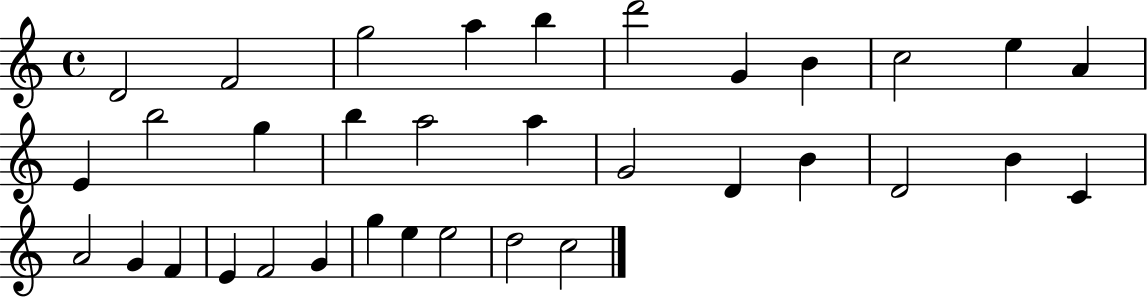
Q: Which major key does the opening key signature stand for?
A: C major